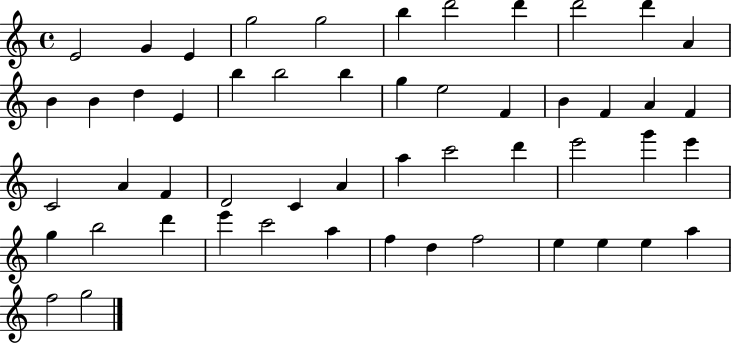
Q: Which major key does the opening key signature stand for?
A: C major